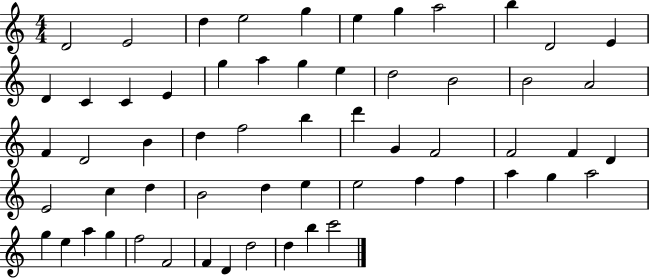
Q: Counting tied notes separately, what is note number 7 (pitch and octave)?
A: G5